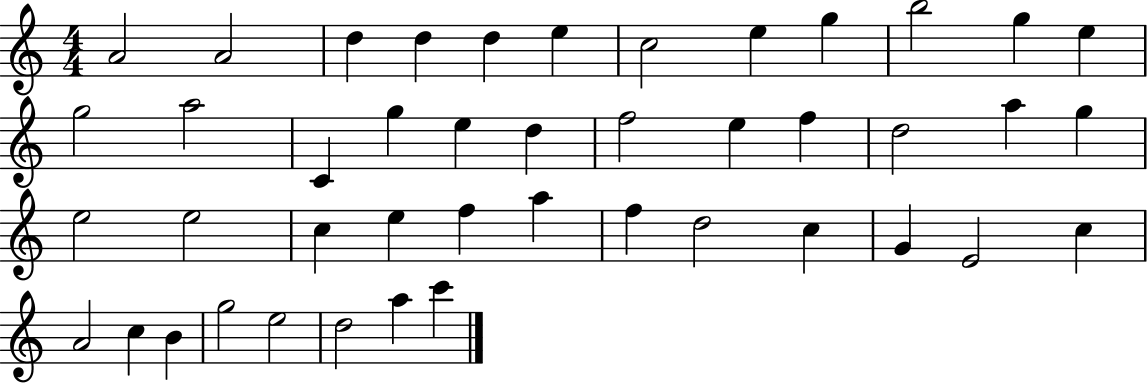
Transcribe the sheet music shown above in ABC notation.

X:1
T:
M:4/4
L:1/8
K:C
A4 A4 | d2 d2 d2 e2 | c4 e2 g2 | b4 g2 e2 |
g4 a4 | C2 g2 e2 d2 | f4 e2 f2 | d4 a2 g2 |
e4 e4 | c2 e2 f2 a2 | f2 d4 c2 | G2 E4 c2 |
A4 c2 B2 | g4 e4 | d4 a2 c'2 |]